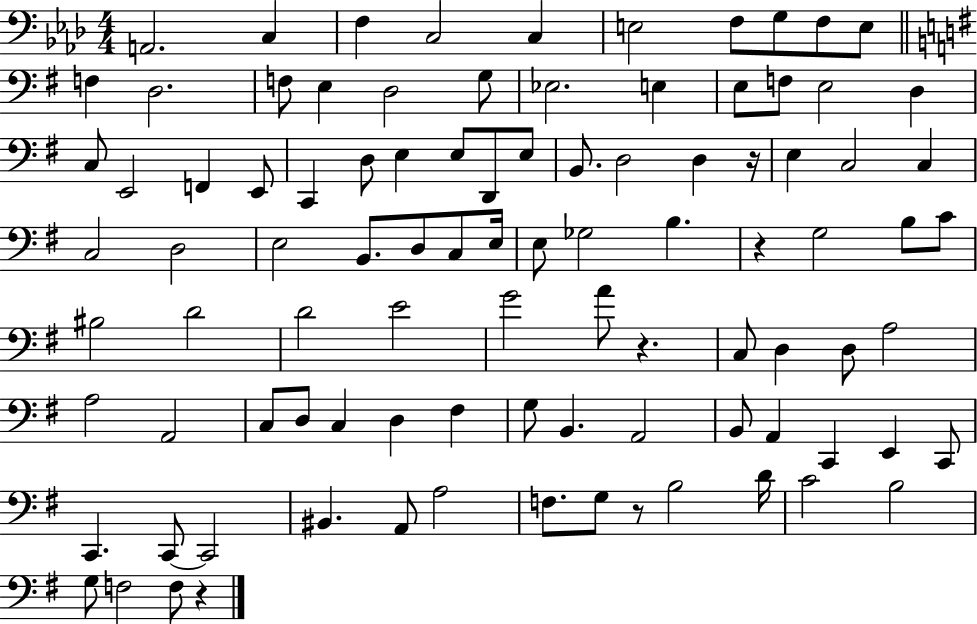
X:1
T:
M:4/4
L:1/8
K:Ab clef=bass
=A,,6 C,2 | F,2 C,4 C,2 | =E,4 F, G, F, =E, ||
K:G clef=bass
=F,2 D,6 | =F, E,2 D,4 G, | _E,6 =E,2 | E, =F, E,4 D,2 |
C, E,,4 =F,,2 E,, | C,,2 D, E,2 E, D,, E, | B,,3/2 D,4 D,2 z/2 | E,2 C,4 C,2 |
C,4 D,4 | E,4 B,,3/2 D, C, E,/2 | E, _G,4 B,3 | z2 G,4 B, C |
^B,4 D4 | D4 E4 | G4 A z3 | C, D,2 D, A,4 |
A,4 A,,4 | C, D, C,2 D,2 F,2 | G, B,,3 A,,4 | B,, A,,2 C,,2 E,,2 C,, |
C,,3 C,,- C,,4 | ^B,,3 A,, A,4 | =F,3/2 G, z B,4 D/2 | C4 B,4 |
G, =F,4 =F, z2 |]